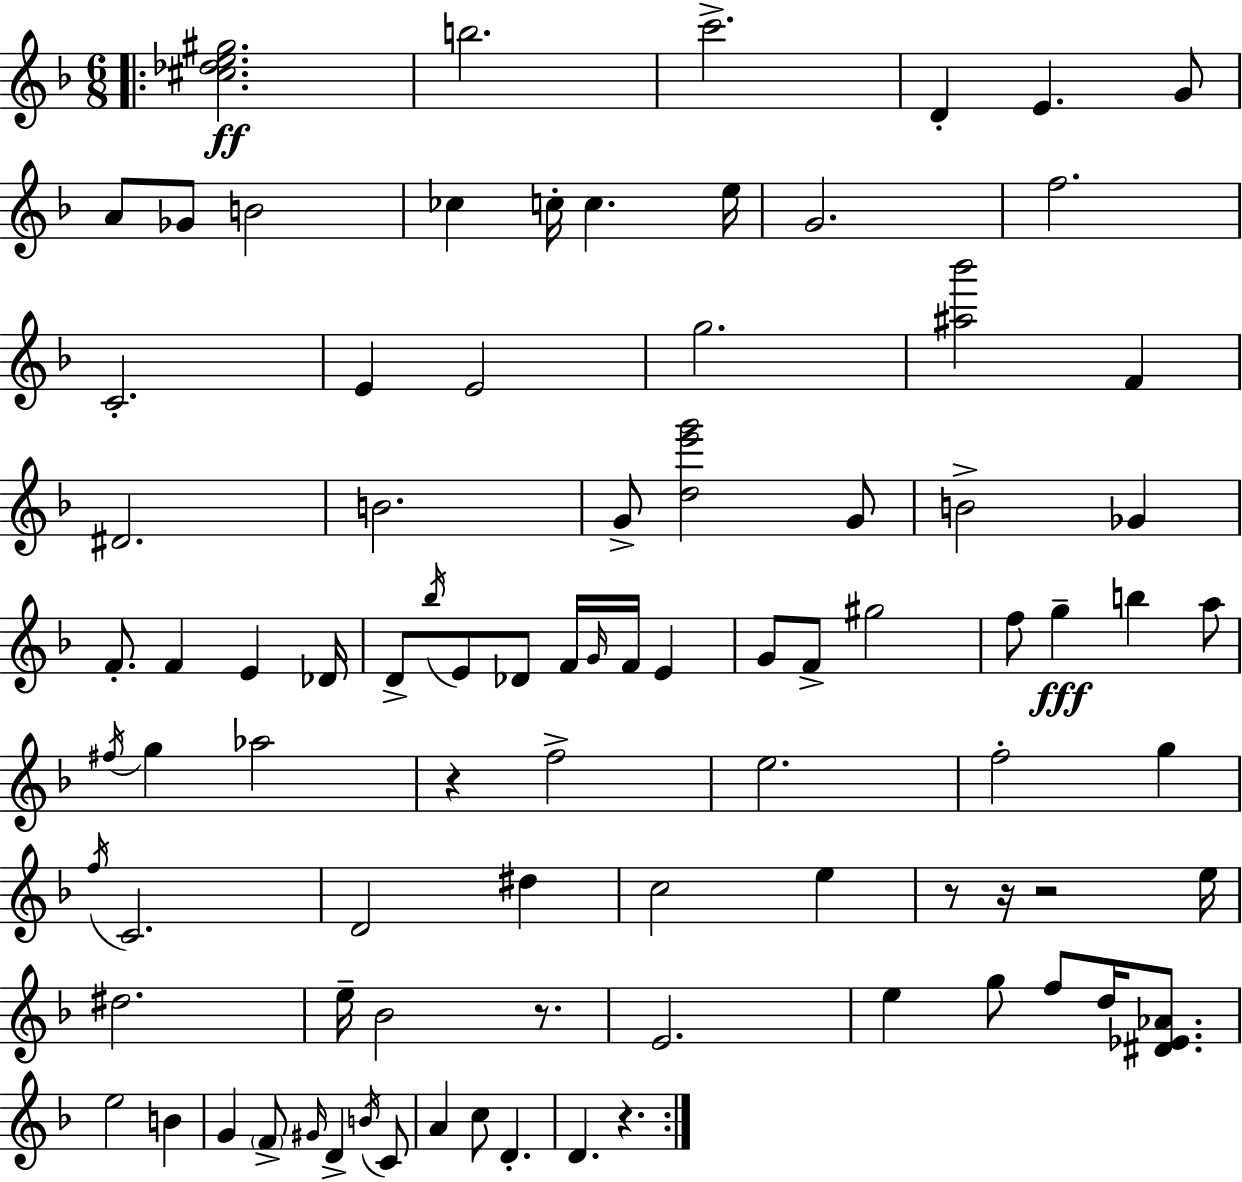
{
  \clef treble
  \numericTimeSignature
  \time 6/8
  \key d \minor
  \repeat volta 2 { \bar ".|:" <cis'' des'' e'' gis''>2.\ff | b''2. | c'''2.-> | d'4-. e'4. g'8 | \break a'8 ges'8 b'2 | ces''4 c''16-. c''4. e''16 | g'2. | f''2. | \break c'2.-. | e'4 e'2 | g''2. | <ais'' bes'''>2 f'4 | \break dis'2. | b'2. | g'8-> <d'' e''' g'''>2 g'8 | b'2-> ges'4 | \break f'8.-. f'4 e'4 des'16 | d'8-> \acciaccatura { bes''16 } e'8 des'8 f'16 \grace { g'16 } f'16 e'4 | g'8 f'8-> gis''2 | f''8 g''4--\fff b''4 a''8 | \break \acciaccatura { fis''16 } g''4 aes''2 | r4 f''2-> | e''2. | f''2-. g''4 | \break \acciaccatura { f''16 } c'2. | d'2 dis''4 | c''2 e''4 | r8 r16 r2 e''16 | \break dis''2. | e''16-- bes'2 r8. | e'2. | e''4 g''8 f''8 d''16 <dis' ees' aes'>8. | \break e''2 b'4 | g'4 \parenthesize f'8-> \grace { gis'16 } d'4-> \acciaccatura { b'16 } c'8 | a'4 c''8 d'4.-. | d'4. r4. | \break }
}